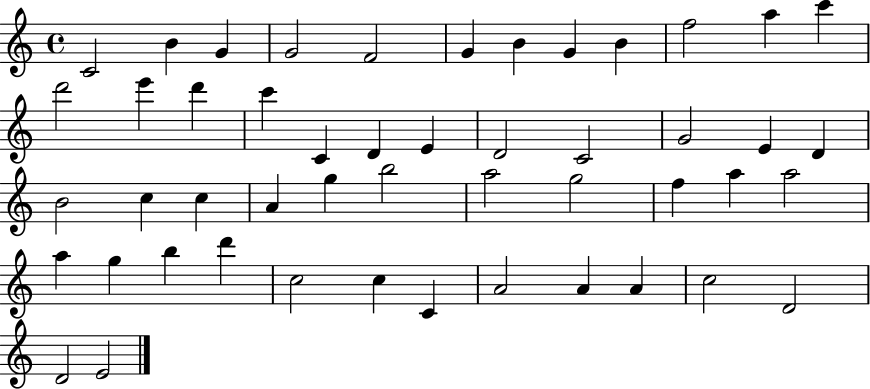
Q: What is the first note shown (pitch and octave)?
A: C4